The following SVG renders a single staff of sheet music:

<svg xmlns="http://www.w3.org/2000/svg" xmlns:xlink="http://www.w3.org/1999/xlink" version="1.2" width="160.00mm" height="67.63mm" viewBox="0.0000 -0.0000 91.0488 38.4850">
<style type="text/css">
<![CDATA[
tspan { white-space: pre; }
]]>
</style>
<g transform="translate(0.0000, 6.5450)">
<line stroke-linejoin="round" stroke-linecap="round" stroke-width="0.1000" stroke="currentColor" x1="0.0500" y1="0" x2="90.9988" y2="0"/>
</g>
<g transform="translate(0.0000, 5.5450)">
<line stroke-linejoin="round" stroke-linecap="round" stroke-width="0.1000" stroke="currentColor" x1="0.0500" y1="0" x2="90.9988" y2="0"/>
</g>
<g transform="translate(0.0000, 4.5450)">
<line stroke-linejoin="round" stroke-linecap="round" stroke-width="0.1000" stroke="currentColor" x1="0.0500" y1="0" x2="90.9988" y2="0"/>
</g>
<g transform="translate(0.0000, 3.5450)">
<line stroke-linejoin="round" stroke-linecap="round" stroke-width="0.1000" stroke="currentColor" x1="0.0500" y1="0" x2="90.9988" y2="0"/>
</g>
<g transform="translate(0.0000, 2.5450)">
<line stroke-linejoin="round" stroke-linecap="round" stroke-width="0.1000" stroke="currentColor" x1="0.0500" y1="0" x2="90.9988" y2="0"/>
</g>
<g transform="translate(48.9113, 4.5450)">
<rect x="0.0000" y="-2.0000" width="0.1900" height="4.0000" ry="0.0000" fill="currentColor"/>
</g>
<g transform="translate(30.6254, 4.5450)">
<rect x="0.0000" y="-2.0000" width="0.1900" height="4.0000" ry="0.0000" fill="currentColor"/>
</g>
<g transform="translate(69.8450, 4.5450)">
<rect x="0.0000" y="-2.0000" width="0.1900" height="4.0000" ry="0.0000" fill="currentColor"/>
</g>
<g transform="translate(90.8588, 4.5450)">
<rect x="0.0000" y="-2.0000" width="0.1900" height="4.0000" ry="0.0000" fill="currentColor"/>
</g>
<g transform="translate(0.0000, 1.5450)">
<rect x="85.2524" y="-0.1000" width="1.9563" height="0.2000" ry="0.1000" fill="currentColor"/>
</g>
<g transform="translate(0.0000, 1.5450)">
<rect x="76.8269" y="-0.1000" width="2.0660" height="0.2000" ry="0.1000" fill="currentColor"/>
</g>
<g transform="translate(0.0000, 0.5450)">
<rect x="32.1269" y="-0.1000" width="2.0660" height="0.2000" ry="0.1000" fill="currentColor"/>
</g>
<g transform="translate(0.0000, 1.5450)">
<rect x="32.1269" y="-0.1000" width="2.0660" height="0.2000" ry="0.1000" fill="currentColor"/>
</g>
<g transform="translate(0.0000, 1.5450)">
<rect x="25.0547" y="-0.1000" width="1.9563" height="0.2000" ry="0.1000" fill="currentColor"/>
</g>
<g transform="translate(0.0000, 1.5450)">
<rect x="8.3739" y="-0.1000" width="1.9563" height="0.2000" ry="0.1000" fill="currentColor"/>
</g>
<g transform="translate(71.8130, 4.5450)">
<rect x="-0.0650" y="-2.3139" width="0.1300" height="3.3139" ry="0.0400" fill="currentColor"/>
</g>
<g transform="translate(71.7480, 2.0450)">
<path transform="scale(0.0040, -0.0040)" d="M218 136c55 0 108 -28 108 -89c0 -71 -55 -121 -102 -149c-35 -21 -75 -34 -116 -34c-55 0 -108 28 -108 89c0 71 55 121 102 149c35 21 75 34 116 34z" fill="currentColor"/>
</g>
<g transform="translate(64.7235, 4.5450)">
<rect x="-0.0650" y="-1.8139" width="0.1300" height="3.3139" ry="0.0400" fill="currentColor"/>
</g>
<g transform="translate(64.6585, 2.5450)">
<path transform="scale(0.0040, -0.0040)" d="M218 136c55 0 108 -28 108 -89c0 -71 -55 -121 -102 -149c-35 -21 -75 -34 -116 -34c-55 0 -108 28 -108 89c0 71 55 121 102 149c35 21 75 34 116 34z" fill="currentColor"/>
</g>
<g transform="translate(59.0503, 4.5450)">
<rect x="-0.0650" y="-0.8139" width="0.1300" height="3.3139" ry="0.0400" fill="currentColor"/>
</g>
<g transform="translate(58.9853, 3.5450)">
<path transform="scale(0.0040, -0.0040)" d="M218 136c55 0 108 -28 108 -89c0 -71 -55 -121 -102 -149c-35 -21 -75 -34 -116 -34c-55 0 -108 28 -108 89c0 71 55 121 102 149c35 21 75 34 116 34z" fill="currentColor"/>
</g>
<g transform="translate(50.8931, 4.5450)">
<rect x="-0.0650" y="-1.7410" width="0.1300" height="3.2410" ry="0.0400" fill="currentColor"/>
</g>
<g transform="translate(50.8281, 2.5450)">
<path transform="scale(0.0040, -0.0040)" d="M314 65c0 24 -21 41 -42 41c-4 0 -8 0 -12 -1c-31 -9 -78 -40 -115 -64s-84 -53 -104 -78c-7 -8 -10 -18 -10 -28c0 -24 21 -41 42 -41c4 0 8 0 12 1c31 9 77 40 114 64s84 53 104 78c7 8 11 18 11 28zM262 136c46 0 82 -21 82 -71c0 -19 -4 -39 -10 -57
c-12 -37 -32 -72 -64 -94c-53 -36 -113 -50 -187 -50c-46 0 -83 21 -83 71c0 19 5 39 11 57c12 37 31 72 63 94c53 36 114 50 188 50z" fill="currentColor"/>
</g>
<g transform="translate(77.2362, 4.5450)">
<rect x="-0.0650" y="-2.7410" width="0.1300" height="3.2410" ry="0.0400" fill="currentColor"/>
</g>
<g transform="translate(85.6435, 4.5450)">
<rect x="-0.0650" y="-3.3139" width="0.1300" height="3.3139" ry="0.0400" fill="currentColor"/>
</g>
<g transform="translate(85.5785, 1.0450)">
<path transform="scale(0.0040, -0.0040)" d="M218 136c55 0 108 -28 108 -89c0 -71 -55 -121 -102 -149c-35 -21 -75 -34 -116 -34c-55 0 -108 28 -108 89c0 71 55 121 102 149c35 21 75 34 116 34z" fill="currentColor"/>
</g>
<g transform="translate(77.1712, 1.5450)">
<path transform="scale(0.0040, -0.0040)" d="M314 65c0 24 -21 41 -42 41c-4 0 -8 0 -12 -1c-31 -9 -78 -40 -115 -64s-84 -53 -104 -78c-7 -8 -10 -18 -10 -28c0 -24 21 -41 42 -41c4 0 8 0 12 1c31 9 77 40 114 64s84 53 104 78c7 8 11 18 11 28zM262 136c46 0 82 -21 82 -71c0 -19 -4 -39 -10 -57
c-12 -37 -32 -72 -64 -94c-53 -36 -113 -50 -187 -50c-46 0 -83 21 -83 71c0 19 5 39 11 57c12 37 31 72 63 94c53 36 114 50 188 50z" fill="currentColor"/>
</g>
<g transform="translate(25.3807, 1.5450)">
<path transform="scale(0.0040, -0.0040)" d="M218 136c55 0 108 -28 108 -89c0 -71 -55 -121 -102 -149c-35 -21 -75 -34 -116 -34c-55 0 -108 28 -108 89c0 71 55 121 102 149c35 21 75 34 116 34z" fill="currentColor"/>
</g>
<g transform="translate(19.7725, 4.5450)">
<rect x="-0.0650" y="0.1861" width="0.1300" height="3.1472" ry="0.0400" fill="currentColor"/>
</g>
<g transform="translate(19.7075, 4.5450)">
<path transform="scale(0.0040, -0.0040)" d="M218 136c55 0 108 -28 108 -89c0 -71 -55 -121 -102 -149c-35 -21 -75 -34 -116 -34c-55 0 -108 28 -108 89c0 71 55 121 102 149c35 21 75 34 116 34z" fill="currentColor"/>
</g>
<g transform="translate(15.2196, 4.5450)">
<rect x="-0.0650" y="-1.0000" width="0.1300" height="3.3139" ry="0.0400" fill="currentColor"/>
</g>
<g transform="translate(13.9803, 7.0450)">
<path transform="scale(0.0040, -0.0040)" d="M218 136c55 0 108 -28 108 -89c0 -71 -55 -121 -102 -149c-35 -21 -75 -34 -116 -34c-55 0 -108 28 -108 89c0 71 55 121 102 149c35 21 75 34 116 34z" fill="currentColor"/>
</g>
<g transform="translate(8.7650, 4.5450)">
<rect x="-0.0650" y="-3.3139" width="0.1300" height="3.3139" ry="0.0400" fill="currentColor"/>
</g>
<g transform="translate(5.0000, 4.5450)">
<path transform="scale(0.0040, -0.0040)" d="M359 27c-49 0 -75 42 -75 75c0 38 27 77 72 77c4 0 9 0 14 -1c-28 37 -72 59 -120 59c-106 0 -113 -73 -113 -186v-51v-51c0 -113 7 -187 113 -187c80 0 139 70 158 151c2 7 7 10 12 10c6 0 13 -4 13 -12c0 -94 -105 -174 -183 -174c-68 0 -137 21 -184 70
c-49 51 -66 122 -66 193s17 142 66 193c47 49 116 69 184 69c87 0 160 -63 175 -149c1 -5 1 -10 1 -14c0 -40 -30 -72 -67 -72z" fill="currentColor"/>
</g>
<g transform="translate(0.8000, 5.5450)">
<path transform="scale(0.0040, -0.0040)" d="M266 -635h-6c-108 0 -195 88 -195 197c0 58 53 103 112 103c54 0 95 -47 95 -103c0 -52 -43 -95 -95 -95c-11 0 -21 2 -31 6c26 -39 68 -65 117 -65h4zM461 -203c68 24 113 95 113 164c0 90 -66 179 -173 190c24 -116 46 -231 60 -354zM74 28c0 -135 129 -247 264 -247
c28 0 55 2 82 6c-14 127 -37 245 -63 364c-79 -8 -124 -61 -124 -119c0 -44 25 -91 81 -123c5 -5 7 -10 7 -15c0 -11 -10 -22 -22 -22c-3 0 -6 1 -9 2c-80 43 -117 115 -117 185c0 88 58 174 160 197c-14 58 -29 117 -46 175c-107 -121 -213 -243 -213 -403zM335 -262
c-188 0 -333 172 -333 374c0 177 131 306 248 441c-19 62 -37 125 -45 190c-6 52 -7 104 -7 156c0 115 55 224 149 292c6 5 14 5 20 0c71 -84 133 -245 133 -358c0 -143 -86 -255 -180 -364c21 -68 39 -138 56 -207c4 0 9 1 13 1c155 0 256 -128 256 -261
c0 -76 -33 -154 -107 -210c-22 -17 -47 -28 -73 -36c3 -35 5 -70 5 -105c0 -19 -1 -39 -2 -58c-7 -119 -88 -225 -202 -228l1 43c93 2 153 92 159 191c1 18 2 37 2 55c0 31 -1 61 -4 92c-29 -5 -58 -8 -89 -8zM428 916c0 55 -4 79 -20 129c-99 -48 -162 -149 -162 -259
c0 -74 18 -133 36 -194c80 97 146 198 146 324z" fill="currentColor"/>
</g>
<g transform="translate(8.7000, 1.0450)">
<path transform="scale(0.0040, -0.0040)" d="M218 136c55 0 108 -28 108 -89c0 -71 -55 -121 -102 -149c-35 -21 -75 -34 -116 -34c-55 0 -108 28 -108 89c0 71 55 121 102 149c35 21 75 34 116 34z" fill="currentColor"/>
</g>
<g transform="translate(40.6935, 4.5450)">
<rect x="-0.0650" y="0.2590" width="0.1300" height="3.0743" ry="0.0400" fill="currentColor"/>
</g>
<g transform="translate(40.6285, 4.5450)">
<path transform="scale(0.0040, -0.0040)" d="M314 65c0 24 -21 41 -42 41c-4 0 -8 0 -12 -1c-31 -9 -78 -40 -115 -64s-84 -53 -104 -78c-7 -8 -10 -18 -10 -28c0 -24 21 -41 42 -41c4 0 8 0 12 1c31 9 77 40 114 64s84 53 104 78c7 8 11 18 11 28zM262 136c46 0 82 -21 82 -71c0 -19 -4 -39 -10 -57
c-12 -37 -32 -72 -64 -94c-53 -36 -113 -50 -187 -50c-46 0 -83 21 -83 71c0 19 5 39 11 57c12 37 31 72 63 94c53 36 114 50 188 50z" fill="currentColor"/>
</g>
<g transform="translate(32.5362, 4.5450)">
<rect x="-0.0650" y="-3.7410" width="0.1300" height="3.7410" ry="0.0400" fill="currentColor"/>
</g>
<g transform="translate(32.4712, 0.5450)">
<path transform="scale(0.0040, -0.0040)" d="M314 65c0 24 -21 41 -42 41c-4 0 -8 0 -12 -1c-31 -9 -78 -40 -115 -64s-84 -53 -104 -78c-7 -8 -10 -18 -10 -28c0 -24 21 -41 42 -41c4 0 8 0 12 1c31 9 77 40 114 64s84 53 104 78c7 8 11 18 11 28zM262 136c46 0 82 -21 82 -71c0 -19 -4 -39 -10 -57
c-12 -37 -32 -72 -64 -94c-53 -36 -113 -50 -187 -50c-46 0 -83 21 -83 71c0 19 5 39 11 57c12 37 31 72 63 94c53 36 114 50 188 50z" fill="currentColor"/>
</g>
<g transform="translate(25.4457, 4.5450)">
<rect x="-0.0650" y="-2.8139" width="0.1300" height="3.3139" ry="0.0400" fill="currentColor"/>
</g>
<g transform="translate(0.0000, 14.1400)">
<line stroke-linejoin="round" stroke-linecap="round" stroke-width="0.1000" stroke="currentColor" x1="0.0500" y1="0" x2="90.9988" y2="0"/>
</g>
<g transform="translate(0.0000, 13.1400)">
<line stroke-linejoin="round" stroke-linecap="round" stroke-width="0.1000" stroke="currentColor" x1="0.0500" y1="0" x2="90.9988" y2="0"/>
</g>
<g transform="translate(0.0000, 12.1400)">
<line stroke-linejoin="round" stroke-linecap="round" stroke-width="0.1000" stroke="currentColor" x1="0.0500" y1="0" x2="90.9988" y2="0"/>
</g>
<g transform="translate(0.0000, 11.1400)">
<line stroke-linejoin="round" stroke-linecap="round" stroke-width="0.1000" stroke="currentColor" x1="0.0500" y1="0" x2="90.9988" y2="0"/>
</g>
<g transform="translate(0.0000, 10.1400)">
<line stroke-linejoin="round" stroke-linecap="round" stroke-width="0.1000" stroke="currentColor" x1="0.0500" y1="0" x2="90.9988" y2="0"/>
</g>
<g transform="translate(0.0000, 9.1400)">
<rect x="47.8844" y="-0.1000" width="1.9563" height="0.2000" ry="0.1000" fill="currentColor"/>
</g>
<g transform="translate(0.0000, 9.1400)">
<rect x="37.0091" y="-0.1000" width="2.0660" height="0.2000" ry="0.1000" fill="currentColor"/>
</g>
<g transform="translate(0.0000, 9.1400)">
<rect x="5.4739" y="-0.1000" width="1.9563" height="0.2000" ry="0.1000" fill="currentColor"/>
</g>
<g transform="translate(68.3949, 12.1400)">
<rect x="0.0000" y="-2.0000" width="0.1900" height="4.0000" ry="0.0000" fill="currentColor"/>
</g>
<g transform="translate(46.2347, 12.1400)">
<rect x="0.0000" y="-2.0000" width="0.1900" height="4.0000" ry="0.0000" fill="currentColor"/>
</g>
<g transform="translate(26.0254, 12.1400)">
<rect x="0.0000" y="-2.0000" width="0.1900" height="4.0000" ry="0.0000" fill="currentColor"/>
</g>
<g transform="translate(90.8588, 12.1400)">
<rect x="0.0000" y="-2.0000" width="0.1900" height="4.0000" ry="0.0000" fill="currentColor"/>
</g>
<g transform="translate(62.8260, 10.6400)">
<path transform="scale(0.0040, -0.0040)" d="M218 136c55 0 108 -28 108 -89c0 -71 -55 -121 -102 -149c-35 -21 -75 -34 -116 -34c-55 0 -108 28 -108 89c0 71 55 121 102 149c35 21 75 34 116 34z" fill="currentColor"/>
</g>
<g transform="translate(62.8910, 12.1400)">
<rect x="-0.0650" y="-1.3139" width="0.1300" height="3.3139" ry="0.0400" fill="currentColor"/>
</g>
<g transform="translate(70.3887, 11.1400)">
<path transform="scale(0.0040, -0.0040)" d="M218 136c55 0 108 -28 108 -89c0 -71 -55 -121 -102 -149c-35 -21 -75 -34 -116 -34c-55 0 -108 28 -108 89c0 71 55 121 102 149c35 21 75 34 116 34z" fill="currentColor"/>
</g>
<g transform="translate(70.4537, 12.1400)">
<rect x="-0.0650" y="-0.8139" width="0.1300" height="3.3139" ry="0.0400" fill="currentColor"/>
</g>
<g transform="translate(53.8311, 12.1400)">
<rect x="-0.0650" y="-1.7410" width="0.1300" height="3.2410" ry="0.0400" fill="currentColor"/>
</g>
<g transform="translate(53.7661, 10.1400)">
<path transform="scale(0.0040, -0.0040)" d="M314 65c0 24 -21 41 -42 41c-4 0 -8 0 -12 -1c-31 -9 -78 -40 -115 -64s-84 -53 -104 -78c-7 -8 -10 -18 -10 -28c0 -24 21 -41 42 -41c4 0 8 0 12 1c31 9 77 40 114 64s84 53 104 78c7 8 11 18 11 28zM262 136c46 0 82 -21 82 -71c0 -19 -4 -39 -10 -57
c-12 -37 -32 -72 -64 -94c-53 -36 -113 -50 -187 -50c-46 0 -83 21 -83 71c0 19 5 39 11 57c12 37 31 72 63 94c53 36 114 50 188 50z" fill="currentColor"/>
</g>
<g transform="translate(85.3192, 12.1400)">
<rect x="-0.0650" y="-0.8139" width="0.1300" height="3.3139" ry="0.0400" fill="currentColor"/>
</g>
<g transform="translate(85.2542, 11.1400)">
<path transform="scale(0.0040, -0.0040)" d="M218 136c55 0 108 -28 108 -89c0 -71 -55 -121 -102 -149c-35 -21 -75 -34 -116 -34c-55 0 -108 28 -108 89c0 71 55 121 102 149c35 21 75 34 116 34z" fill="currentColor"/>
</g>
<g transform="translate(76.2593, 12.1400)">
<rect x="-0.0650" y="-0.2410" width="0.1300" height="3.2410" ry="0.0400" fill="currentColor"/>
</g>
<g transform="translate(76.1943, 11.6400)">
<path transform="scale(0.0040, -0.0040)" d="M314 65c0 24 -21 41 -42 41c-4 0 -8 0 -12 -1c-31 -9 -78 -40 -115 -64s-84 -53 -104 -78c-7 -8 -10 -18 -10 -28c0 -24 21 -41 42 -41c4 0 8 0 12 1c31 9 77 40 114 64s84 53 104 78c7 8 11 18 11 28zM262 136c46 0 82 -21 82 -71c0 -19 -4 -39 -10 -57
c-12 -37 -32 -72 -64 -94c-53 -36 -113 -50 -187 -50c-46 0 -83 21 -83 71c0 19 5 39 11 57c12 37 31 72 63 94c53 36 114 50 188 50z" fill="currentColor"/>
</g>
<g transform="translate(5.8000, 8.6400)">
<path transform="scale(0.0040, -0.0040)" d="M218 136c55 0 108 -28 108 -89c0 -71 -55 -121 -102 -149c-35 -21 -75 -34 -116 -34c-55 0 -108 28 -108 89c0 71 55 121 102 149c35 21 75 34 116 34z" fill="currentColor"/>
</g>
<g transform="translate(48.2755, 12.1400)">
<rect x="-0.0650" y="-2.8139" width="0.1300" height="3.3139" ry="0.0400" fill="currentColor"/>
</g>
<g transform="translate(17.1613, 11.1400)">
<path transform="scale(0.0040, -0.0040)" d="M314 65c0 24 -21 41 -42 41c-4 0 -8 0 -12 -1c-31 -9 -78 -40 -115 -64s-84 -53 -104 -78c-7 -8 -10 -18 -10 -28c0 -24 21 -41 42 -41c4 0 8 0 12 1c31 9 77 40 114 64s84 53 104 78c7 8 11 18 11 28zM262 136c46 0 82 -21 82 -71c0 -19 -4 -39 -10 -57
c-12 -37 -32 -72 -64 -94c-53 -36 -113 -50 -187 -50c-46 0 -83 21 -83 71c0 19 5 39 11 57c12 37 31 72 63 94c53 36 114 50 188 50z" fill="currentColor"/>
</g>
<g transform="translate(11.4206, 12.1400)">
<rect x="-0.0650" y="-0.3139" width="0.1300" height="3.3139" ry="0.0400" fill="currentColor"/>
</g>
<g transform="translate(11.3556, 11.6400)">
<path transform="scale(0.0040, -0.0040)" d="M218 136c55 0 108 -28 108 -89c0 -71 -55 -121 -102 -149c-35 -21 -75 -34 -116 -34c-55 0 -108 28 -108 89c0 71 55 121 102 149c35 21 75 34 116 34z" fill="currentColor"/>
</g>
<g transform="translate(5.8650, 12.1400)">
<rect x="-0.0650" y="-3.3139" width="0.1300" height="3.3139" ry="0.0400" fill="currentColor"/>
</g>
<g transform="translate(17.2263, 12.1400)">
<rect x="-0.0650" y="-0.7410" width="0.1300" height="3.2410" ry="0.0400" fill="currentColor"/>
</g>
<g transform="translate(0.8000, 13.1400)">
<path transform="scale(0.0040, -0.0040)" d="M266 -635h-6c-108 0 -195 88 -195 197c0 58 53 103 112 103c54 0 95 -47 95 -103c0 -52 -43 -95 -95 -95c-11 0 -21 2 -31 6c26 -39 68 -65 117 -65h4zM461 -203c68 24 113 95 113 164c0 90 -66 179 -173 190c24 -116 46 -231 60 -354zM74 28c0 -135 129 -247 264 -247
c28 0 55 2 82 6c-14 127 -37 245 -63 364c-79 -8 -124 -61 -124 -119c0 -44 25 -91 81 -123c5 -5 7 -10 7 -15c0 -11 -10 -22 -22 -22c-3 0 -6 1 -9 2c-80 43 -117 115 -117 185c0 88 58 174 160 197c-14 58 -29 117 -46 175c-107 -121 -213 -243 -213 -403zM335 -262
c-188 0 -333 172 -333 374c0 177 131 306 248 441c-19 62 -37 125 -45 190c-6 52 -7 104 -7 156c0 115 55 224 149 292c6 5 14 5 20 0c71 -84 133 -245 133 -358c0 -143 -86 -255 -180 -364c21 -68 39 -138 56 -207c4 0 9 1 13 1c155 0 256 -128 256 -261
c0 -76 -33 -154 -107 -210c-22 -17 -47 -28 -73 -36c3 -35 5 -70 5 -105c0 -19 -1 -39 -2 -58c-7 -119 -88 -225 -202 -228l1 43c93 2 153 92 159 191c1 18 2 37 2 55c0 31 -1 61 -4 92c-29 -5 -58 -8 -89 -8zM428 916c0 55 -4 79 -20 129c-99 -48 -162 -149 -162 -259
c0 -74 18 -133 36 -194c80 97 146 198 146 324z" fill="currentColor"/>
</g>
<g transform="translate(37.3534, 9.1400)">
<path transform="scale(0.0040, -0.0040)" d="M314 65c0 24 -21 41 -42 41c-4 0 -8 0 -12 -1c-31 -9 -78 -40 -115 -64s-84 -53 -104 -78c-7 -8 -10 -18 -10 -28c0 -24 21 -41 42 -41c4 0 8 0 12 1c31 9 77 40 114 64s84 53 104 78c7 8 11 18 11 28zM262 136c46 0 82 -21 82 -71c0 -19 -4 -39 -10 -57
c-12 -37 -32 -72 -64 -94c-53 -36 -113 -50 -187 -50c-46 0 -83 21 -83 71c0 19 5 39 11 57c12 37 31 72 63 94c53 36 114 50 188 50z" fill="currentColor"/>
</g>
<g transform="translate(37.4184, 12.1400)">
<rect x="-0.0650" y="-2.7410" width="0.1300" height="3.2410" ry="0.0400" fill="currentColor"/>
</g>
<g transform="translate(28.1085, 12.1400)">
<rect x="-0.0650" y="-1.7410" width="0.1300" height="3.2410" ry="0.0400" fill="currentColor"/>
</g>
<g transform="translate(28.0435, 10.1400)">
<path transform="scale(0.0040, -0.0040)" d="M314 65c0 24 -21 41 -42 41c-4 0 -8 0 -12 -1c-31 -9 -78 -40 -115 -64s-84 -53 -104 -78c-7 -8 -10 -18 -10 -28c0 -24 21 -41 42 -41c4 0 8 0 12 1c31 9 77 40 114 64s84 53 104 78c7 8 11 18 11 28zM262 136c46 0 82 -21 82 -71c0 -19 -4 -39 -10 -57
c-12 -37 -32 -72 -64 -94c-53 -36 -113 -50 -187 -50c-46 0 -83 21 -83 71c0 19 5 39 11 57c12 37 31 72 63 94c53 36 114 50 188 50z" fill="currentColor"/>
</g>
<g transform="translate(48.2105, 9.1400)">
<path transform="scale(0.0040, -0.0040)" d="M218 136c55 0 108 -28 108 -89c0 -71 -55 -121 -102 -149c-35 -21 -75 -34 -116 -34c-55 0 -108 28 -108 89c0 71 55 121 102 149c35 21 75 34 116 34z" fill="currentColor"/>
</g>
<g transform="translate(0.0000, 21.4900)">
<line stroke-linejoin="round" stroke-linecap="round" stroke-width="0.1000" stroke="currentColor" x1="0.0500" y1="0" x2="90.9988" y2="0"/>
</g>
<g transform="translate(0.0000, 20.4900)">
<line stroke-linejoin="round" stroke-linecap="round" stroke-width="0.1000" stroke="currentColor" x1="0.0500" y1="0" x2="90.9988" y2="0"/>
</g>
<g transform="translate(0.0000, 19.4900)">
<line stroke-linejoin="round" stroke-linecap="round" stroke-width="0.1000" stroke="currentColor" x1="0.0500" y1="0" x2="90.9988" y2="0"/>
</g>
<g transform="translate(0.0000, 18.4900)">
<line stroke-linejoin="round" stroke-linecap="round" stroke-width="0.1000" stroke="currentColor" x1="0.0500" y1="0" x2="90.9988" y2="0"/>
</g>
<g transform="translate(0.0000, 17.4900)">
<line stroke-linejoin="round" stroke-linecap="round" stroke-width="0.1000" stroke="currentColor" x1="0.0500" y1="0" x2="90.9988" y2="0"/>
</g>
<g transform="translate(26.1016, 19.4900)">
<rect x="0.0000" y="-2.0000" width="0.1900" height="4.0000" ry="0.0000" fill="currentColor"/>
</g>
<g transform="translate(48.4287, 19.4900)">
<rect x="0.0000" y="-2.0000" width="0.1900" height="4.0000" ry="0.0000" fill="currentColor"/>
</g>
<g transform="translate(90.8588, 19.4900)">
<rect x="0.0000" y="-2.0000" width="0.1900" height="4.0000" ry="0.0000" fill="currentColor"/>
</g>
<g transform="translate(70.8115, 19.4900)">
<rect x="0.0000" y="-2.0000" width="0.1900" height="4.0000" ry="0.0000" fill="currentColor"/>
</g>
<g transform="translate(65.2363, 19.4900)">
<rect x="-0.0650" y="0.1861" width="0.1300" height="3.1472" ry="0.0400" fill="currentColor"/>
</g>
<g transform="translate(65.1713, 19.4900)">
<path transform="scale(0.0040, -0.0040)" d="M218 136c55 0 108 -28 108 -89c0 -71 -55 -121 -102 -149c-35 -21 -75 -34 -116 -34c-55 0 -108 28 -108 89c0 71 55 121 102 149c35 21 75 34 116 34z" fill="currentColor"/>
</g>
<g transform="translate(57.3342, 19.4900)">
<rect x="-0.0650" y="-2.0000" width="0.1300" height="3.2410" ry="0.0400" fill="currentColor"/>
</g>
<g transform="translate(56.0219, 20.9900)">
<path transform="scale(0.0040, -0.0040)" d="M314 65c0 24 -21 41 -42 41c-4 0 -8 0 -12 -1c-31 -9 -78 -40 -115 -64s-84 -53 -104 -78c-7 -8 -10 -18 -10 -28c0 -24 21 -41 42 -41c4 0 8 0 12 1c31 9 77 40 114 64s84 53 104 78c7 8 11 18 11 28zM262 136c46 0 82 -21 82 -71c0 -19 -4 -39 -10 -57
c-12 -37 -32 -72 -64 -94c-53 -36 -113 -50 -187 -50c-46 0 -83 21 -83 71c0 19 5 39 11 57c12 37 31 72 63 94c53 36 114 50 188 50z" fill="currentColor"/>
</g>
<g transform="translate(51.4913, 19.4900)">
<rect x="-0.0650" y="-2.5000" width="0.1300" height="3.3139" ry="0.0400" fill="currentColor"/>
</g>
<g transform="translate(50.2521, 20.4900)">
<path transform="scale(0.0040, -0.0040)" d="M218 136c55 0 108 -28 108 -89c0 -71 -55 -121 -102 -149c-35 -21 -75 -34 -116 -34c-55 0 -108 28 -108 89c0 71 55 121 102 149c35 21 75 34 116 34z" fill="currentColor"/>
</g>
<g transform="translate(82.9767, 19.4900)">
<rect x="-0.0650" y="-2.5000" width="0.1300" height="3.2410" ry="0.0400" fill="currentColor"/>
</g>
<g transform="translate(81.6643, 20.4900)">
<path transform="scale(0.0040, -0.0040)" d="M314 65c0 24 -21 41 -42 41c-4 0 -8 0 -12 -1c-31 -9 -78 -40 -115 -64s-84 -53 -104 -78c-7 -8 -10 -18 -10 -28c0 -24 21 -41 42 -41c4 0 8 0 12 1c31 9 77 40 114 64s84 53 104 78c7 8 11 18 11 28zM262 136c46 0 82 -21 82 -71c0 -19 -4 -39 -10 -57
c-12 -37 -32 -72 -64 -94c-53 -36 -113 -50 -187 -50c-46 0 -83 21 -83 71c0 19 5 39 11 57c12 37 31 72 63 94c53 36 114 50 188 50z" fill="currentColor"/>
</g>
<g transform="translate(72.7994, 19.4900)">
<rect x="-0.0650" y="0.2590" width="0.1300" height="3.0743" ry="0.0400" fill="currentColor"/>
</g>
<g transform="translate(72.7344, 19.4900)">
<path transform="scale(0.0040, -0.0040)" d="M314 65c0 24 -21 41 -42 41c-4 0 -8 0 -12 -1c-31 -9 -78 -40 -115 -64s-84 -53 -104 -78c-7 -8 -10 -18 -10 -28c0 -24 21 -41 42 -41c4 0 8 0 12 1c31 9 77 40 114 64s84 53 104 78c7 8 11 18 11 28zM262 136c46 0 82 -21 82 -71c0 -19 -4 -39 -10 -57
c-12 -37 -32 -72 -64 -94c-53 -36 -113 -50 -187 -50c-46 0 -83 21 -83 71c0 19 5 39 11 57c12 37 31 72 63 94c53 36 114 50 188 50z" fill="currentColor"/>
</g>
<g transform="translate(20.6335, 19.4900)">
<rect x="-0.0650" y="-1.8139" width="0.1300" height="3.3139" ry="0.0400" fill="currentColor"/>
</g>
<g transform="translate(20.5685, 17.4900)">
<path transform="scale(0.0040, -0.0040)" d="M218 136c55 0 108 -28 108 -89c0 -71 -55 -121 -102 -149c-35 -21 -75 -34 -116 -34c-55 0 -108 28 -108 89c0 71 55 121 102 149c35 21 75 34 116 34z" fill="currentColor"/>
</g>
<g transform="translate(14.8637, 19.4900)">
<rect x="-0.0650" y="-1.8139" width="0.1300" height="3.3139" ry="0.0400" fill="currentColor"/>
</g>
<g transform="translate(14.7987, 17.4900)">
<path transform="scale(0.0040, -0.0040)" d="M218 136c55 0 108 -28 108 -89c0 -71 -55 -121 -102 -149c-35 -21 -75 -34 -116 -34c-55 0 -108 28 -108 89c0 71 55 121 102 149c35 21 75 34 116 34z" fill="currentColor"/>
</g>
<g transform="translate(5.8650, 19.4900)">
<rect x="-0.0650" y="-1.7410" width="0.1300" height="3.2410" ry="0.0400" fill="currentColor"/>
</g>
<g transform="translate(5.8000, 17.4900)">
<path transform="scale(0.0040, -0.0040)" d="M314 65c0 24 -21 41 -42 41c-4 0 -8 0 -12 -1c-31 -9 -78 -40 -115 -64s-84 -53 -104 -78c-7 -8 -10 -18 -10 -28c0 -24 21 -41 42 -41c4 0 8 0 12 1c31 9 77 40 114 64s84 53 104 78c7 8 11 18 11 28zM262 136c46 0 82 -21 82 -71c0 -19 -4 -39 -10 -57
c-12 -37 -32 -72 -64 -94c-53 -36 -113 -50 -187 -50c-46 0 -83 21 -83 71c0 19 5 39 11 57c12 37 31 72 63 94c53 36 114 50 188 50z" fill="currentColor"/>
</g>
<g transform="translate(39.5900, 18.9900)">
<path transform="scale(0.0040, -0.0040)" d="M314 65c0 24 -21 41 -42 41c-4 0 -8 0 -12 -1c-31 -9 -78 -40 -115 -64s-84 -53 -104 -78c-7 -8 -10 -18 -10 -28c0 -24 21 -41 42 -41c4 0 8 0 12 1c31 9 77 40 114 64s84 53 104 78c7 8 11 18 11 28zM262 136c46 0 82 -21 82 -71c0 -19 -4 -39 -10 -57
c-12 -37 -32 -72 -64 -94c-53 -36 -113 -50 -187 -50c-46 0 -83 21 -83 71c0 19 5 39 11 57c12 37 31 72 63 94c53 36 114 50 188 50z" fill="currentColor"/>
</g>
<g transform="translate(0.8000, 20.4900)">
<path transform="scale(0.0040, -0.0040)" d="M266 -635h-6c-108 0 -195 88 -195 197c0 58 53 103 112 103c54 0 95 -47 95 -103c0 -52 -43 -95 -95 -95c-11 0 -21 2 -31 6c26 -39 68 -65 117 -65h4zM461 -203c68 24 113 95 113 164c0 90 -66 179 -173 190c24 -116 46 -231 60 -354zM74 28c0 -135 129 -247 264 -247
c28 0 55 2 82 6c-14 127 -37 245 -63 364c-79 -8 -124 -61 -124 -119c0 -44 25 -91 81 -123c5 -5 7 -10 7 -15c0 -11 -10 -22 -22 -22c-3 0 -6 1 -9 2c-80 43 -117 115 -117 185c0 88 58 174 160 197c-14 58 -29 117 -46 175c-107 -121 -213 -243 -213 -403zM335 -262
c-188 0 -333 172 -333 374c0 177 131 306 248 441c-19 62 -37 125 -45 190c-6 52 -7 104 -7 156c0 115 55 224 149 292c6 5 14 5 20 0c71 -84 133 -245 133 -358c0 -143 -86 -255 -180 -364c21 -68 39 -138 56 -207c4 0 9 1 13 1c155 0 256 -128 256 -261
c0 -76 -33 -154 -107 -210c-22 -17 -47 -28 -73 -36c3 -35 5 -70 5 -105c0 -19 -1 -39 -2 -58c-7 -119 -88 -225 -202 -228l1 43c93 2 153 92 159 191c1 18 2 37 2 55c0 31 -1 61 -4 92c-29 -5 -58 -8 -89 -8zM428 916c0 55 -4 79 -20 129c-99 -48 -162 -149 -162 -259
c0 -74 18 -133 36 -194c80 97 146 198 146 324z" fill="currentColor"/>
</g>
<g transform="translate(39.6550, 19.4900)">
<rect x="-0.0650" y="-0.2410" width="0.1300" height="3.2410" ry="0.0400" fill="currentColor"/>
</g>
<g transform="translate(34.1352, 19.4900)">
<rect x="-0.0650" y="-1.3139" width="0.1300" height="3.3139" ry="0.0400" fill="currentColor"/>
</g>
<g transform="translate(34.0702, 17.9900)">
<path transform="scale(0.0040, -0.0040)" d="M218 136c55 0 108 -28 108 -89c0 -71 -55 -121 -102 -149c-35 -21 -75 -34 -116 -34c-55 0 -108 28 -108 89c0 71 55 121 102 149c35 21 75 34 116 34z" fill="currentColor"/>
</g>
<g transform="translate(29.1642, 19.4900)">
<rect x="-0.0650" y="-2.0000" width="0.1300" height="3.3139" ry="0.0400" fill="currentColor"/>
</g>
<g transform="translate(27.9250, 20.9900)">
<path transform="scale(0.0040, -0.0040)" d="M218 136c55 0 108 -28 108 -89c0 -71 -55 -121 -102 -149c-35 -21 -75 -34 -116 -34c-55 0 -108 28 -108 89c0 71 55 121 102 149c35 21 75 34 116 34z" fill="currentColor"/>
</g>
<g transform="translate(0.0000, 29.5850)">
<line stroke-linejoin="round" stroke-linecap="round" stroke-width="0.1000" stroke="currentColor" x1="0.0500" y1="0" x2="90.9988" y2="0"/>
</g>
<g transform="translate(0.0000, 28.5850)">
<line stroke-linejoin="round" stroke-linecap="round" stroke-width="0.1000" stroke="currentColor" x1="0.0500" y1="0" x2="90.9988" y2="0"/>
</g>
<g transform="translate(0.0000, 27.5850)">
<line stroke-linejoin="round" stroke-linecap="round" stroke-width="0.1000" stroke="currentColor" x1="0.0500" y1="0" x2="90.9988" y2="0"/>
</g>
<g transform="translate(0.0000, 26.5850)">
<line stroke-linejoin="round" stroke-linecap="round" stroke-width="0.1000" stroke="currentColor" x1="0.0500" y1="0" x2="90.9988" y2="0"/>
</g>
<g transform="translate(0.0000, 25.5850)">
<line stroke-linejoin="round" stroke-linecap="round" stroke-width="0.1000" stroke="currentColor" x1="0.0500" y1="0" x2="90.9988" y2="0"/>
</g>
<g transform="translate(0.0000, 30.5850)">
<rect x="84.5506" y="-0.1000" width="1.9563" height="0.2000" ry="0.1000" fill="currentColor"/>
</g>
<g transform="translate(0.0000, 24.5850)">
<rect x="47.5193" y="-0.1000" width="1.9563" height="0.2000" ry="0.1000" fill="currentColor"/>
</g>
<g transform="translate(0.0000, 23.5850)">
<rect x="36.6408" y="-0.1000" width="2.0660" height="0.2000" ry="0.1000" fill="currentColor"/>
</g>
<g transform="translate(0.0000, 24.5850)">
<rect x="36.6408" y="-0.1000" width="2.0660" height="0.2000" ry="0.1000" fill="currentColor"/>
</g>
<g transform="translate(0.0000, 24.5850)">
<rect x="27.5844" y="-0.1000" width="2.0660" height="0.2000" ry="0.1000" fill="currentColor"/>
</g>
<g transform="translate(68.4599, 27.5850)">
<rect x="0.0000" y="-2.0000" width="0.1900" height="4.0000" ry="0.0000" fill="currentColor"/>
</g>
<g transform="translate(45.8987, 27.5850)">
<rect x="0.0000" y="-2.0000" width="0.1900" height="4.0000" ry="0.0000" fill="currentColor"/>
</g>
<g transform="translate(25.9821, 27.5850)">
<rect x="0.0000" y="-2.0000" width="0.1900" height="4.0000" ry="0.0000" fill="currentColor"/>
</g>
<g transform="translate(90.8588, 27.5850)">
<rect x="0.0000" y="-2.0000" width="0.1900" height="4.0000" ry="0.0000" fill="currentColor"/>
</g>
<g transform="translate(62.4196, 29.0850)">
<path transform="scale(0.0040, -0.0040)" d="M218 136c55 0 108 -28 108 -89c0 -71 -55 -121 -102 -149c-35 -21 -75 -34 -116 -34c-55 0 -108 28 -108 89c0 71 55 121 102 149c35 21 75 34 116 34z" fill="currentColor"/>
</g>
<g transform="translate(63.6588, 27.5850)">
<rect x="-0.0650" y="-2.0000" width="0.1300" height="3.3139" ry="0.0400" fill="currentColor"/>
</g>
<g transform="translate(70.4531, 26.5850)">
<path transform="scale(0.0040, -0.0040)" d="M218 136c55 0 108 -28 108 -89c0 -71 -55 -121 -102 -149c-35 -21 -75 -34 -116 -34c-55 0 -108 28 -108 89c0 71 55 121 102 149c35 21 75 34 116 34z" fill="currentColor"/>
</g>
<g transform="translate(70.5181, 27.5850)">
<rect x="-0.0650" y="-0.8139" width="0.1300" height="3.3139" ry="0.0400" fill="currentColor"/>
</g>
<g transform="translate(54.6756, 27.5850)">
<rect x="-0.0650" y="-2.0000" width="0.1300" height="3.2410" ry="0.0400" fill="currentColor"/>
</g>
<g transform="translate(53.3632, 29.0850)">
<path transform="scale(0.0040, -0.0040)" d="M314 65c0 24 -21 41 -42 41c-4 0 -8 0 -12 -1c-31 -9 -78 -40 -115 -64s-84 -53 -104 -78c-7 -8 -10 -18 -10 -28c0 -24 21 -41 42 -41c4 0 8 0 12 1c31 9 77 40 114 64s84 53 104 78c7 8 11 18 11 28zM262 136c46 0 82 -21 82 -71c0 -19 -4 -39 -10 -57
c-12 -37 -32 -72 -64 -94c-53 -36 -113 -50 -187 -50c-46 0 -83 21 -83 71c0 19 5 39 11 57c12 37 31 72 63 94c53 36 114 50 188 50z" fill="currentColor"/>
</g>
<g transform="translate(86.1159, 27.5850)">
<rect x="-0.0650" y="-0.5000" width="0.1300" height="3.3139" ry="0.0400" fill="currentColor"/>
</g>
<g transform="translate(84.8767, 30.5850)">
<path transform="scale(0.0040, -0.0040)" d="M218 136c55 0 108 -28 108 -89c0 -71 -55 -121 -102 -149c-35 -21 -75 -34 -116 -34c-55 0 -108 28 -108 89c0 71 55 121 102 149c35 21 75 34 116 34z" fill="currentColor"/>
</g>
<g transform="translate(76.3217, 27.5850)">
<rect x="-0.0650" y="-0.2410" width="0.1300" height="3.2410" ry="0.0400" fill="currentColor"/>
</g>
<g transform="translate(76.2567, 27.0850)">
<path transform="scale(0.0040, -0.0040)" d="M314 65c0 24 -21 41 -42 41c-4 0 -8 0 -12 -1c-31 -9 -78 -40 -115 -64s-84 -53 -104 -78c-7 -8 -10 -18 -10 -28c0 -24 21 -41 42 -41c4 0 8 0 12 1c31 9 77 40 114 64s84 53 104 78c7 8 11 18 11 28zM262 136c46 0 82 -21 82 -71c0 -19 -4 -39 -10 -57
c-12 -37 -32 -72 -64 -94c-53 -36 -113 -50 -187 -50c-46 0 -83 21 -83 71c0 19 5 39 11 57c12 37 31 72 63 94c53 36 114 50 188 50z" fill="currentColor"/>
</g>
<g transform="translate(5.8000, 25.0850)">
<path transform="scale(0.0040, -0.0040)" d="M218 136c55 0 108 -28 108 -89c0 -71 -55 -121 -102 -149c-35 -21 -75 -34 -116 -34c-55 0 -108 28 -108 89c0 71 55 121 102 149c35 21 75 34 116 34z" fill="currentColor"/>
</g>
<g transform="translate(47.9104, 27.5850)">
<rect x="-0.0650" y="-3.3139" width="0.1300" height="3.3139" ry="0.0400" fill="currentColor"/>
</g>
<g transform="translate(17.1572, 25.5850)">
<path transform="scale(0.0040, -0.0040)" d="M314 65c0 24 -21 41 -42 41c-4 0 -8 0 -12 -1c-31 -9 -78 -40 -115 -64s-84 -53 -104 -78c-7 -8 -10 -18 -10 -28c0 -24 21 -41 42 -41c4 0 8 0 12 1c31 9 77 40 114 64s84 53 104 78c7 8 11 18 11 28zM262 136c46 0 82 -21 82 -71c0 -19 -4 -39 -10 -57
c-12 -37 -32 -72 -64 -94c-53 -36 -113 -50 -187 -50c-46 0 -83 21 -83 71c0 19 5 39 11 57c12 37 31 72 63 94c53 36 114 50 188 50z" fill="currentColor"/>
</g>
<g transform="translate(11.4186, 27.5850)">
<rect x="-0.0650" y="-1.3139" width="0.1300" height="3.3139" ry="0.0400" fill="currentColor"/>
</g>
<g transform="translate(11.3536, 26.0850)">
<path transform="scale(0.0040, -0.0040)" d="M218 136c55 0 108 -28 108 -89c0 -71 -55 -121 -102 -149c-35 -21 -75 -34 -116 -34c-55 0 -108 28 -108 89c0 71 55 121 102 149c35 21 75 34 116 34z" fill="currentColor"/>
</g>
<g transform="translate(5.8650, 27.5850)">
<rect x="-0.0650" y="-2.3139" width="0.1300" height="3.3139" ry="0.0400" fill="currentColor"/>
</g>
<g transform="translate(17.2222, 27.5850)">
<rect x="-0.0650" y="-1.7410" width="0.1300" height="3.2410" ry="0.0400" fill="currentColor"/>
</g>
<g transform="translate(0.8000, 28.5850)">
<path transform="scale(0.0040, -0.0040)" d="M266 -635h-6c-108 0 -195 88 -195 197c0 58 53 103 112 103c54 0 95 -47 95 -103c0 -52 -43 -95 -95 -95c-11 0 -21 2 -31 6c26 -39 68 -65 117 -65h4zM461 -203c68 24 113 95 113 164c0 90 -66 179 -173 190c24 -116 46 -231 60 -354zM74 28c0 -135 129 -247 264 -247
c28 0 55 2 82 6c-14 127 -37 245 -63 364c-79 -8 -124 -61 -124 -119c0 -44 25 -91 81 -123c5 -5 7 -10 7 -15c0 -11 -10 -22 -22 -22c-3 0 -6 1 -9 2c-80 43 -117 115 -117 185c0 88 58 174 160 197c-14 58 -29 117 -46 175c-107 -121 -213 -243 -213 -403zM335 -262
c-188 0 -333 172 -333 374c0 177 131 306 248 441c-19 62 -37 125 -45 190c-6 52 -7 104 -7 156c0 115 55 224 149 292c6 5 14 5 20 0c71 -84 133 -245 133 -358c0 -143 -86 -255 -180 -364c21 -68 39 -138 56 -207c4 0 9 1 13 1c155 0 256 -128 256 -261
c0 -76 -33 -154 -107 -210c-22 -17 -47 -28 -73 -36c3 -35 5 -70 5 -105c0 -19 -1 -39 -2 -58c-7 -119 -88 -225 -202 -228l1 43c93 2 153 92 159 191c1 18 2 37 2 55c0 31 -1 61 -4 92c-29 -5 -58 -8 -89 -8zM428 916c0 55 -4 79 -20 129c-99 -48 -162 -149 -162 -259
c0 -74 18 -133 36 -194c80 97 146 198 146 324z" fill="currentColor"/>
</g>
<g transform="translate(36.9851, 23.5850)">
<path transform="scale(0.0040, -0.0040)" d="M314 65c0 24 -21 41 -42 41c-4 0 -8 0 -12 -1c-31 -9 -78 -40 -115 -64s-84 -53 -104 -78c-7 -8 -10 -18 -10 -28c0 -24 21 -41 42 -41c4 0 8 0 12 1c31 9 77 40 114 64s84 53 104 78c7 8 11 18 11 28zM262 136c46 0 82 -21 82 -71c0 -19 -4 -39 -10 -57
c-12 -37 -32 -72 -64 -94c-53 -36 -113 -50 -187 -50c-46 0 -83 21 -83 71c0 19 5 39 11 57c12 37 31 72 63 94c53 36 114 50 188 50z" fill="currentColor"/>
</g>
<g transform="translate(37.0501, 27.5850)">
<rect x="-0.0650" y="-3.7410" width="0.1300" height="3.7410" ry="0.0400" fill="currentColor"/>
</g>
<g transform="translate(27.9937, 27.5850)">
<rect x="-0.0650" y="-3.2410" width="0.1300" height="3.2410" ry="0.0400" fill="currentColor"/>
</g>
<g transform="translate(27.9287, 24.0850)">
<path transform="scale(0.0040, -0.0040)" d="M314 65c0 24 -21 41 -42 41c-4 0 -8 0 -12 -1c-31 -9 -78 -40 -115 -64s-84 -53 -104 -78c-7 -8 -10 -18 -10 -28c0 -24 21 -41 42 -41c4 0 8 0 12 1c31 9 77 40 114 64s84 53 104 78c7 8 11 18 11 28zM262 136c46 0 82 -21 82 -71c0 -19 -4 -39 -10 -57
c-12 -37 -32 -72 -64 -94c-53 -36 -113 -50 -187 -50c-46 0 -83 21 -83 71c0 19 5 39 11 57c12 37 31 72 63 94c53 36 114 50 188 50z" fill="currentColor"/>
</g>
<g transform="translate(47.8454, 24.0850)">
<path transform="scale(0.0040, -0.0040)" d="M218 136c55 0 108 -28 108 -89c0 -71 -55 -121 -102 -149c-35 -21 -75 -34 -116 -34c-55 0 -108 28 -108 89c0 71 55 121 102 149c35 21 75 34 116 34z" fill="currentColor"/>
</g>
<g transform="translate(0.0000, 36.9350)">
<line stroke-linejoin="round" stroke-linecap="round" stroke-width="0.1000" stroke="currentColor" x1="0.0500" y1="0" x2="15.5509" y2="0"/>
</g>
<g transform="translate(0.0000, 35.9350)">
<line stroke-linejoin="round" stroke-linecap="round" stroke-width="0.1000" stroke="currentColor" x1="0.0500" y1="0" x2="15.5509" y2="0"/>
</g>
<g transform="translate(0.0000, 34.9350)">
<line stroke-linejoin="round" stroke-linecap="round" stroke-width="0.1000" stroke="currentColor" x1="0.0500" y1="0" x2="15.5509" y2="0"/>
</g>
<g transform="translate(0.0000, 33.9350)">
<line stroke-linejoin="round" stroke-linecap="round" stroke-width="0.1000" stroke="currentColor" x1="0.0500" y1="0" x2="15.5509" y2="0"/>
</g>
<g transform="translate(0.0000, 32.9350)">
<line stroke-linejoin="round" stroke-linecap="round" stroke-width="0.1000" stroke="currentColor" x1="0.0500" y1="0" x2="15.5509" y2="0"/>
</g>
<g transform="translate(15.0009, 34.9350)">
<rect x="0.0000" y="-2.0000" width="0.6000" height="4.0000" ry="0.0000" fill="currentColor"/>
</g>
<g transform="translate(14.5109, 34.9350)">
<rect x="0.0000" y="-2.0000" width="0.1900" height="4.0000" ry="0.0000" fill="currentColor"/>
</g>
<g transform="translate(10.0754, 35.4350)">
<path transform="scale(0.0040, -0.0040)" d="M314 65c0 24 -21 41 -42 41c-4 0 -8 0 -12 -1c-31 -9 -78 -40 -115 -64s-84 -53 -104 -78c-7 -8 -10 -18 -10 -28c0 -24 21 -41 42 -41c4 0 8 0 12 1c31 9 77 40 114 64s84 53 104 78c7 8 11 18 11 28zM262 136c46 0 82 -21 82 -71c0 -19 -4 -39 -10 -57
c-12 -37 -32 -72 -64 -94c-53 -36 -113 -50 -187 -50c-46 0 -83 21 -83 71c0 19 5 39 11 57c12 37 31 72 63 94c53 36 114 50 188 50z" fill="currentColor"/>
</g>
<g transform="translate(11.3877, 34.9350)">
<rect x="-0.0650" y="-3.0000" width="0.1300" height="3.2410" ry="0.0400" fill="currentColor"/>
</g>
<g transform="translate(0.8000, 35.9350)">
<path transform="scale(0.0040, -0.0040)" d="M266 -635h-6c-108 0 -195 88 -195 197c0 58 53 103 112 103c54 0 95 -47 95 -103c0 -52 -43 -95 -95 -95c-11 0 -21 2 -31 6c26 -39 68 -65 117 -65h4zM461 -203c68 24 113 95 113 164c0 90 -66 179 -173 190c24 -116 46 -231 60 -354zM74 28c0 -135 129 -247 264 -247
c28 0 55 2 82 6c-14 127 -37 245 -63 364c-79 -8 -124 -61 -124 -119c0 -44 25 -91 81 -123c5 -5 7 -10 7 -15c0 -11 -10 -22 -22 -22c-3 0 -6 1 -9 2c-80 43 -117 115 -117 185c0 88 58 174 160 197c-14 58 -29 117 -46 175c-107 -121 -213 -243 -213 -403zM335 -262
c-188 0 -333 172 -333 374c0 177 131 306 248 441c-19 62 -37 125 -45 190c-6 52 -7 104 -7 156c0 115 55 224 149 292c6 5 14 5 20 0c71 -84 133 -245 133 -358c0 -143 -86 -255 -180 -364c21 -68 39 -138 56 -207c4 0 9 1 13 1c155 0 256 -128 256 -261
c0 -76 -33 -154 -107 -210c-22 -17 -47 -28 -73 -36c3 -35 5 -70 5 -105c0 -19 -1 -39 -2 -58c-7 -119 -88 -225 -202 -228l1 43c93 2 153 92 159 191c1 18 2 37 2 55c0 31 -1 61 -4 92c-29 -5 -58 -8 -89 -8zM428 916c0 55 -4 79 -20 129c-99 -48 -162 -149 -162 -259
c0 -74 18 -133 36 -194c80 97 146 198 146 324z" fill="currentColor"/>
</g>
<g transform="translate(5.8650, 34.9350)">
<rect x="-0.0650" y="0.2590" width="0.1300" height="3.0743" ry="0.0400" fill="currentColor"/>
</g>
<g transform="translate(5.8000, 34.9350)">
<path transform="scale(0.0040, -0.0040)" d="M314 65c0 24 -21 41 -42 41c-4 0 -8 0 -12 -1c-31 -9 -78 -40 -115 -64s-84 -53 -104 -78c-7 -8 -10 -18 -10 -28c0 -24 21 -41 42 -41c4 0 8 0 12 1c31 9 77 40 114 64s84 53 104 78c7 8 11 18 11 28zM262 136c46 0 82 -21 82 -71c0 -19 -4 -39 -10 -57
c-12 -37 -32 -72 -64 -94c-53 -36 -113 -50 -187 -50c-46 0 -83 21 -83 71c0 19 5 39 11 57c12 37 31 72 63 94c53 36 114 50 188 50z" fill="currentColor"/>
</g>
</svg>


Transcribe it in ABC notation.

X:1
T:
M:C
L:1/8
K:C
b2 D2 B2 a2 | c'4 B4 | f4 d2 f2 | g2 a4 b2 |
b2 c2 d4 | f4 a4 | a2 f4 e2 | d2 c4 d2 |
f4 f2 f2 | F2 e2 c4 | G2 F4 B2 | B4 G4 |
g2 e2 f4 | b4 c'4 | b2 F4 F2 | d2 c4 C2 |
B4 A4 |]